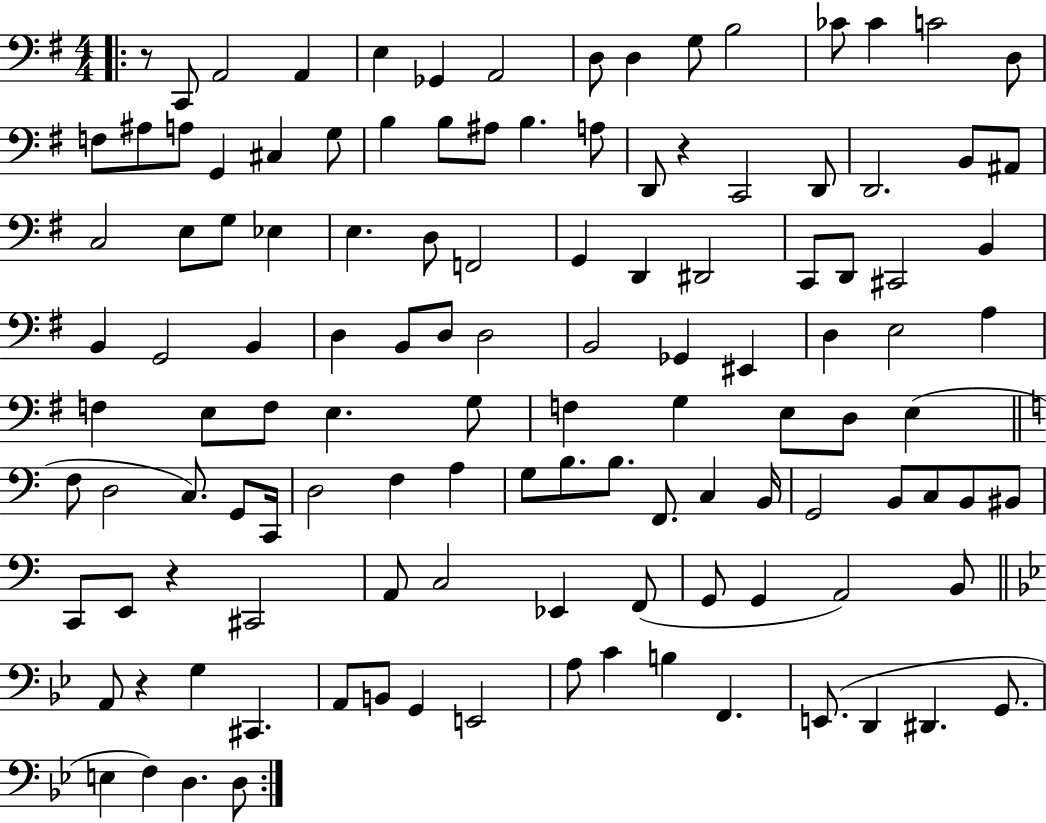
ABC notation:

X:1
T:
M:4/4
L:1/8
K:G clef=bass
|: z C,, A,,4 A,,2 | E,2 _G,,2 A,,4 | D, D,2 G, B,4 | _C _C2 =C4 D, |
=F, ^A, =A, G,,2 ^C,2 G, | B,2 B, ^A, B,3 =A, | D,, z2 C,,4 D,, | D,,6 B,, ^A,, |
C,4 E, G, _E,2 | E,3 D, =F,,4 | G,,2 D,,2 ^D,,4 | C,, D,, ^C,,4 B,,2 |
B,,2 G,,4 B,,2 | D,2 B,, D, D,4 | B,,4 _G,,2 ^E,,2 | D,2 E,4 A,2 |
=F,2 E, =F, E,3 G, | =F,2 G,2 E, D, (E,2 ||
K:C clef=bass
F, D,4 C,3/2) G,, C,,/2 | D,4 F,2 A,2 | G, B,3/2 B,3/2 F,,3/2 C,2 B,,/2 | G,,4 B,, C, B,, ^B,, |
C,, E,, z2 ^C,,4 | A,, C,4 _E,,2 (F,, | G,, G,,2 A,,4) B,, ||
K:Gm clef=bass
A,, z2 G,2 ^C,,3 | A,, =B,, G,,2 =E,,4 | A, C2 =B,2 F,,3 | (=E,,3/2 D,,2 ^D,,3 G,,3/2 |
=E,2 F,2) D,3 D, :|